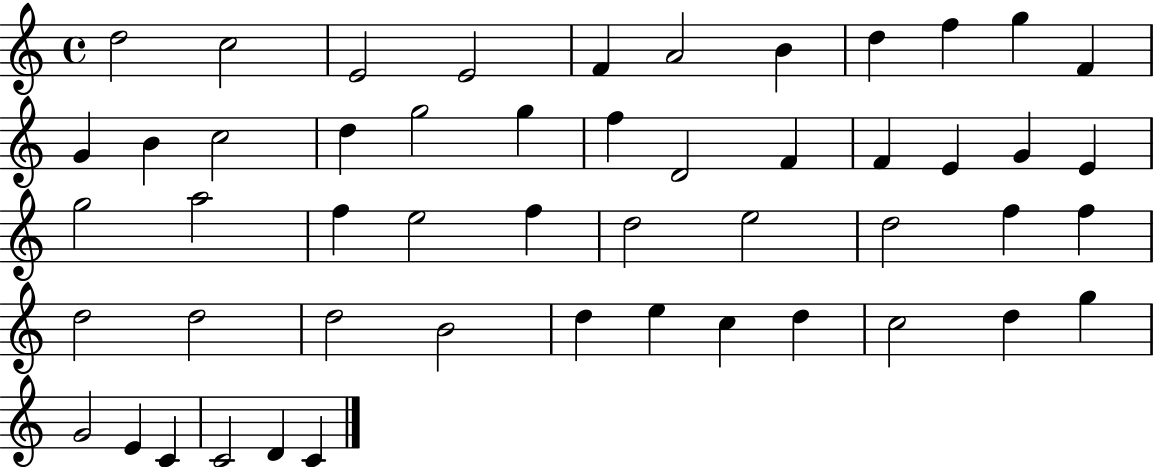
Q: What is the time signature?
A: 4/4